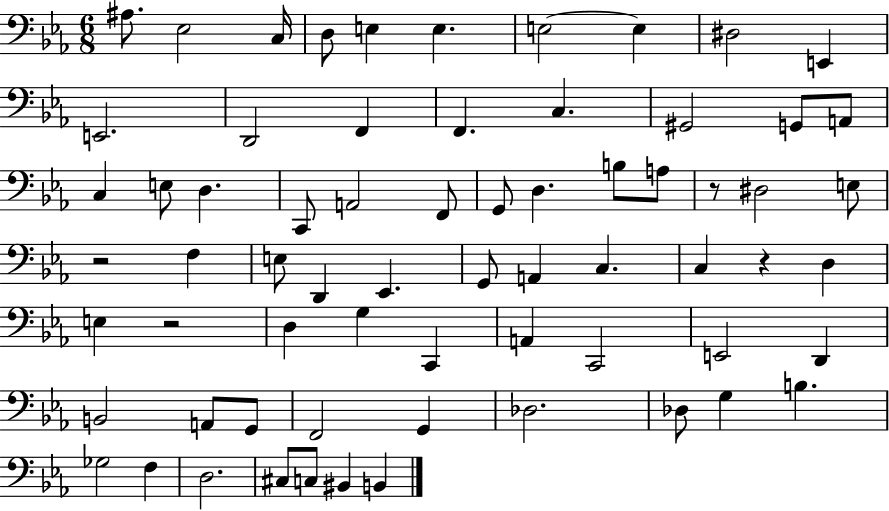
{
  \clef bass
  \numericTimeSignature
  \time 6/8
  \key ees \major
  ais8. ees2 c16 | d8 e4 e4. | e2~ e4 | dis2 e,4 | \break e,2. | d,2 f,4 | f,4. c4. | gis,2 g,8 a,8 | \break c4 e8 d4. | c,8 a,2 f,8 | g,8 d4. b8 a8 | r8 dis2 e8 | \break r2 f4 | e8 d,4 ees,4. | g,8 a,4 c4. | c4 r4 d4 | \break e4 r2 | d4 g4 c,4 | a,4 c,2 | e,2 d,4 | \break b,2 a,8 g,8 | f,2 g,4 | des2. | des8 g4 b4. | \break ges2 f4 | d2. | cis8 c8 bis,4 b,4 | \bar "|."
}